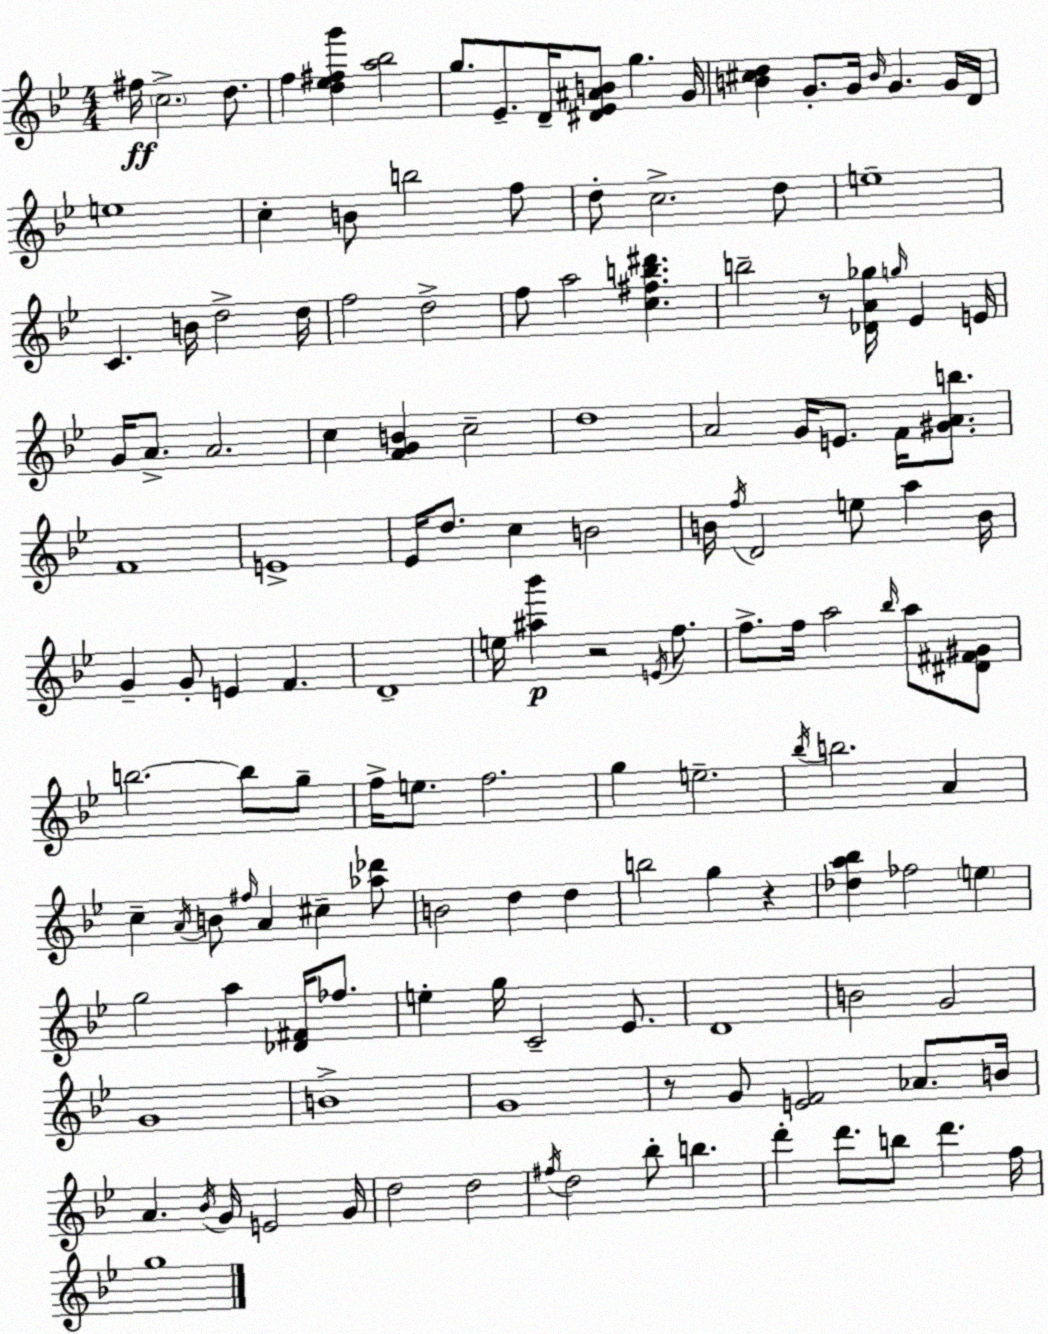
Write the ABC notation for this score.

X:1
T:
M:4/4
L:1/8
K:Bb
!ff!^f/2 !accent!c6 d3/2 | f2 [de^fg']2 [ab]4 | g3/2 !tenuto!E3/2 !tenuto!D/2 [^DE^A=B] g3 G/2 | [=B^cd]2 .G3/2 G/2 {=B/2} G3 G/2 D/2 |
=e8 | .c2 =B =b4 f | .d !accent!c6 d | !tenuto!=e8 |
C3 =B/2 !accent!d4 d/2 | f4 !accent!d4 | f a4 [c^f=b^d']3 | !tenuto!=b4 z [_DA_g]/2 {=g/2} E2 =E/2 |
G/2 !accent!A3/2 A6 | c2 [FG=B]2 !tenuto!c4 | d8 | A4 G/2 =E3/2 F/2 [^GA=b]3/2 |
F8 | !accent!=E8 | E/2 d3/2 c2 =B4 | =B/2 {/f/2} D4 =e a2 =B/2 |
!tenuto!G2 .G =E2 F3 | !tenuto!D8 | =e/2 !p![^ab']2 z4 {/=E/2} f3/2 | !accent!f3/2 f/2 a4 {b/2} a [^D^F^G] |
=b6- =b !tenuto!g | !accent!f/2 =e3/2 f6 | g2 !tenuto!=e6 | {/b/2} =b6 A2 |
!tenuto!c2 {/A/2} =B {^f/2} A2 !tenuto!^c2 [_a_d'] | =B4 d2 d2 | =b4 g2 z2 | [_dab]2 _f4 =e2 |
g4 a2 [_D^F]/2 _f3/2 | .=e2 g/2 !tenuto!C4 _E3/2 | D8 | =B4 G4 |
G8 | !accent!=B8 | G8 | z G [=EF]4 _A3/2 =B/2 |
A3 {/B/2} G/2 =E4 G/2 | d4 d4 | {/^f/2} d4 .b =b3 | .d'2 d'3/2 =b d'3 f/2 |
g8 |]